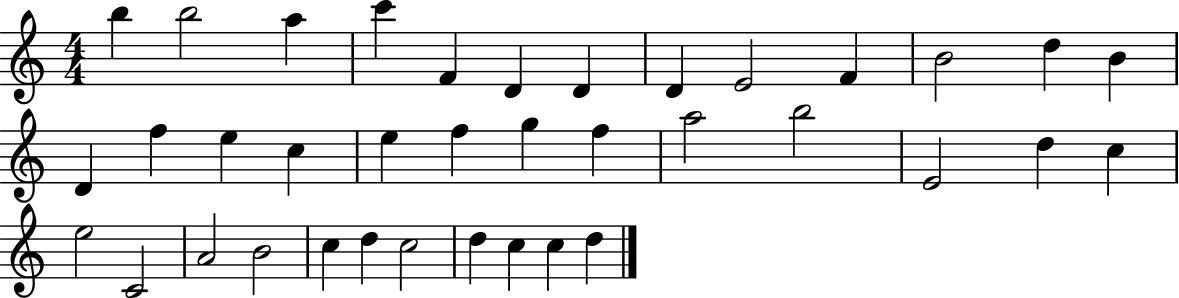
B5/q B5/h A5/q C6/q F4/q D4/q D4/q D4/q E4/h F4/q B4/h D5/q B4/q D4/q F5/q E5/q C5/q E5/q F5/q G5/q F5/q A5/h B5/h E4/h D5/q C5/q E5/h C4/h A4/h B4/h C5/q D5/q C5/h D5/q C5/q C5/q D5/q